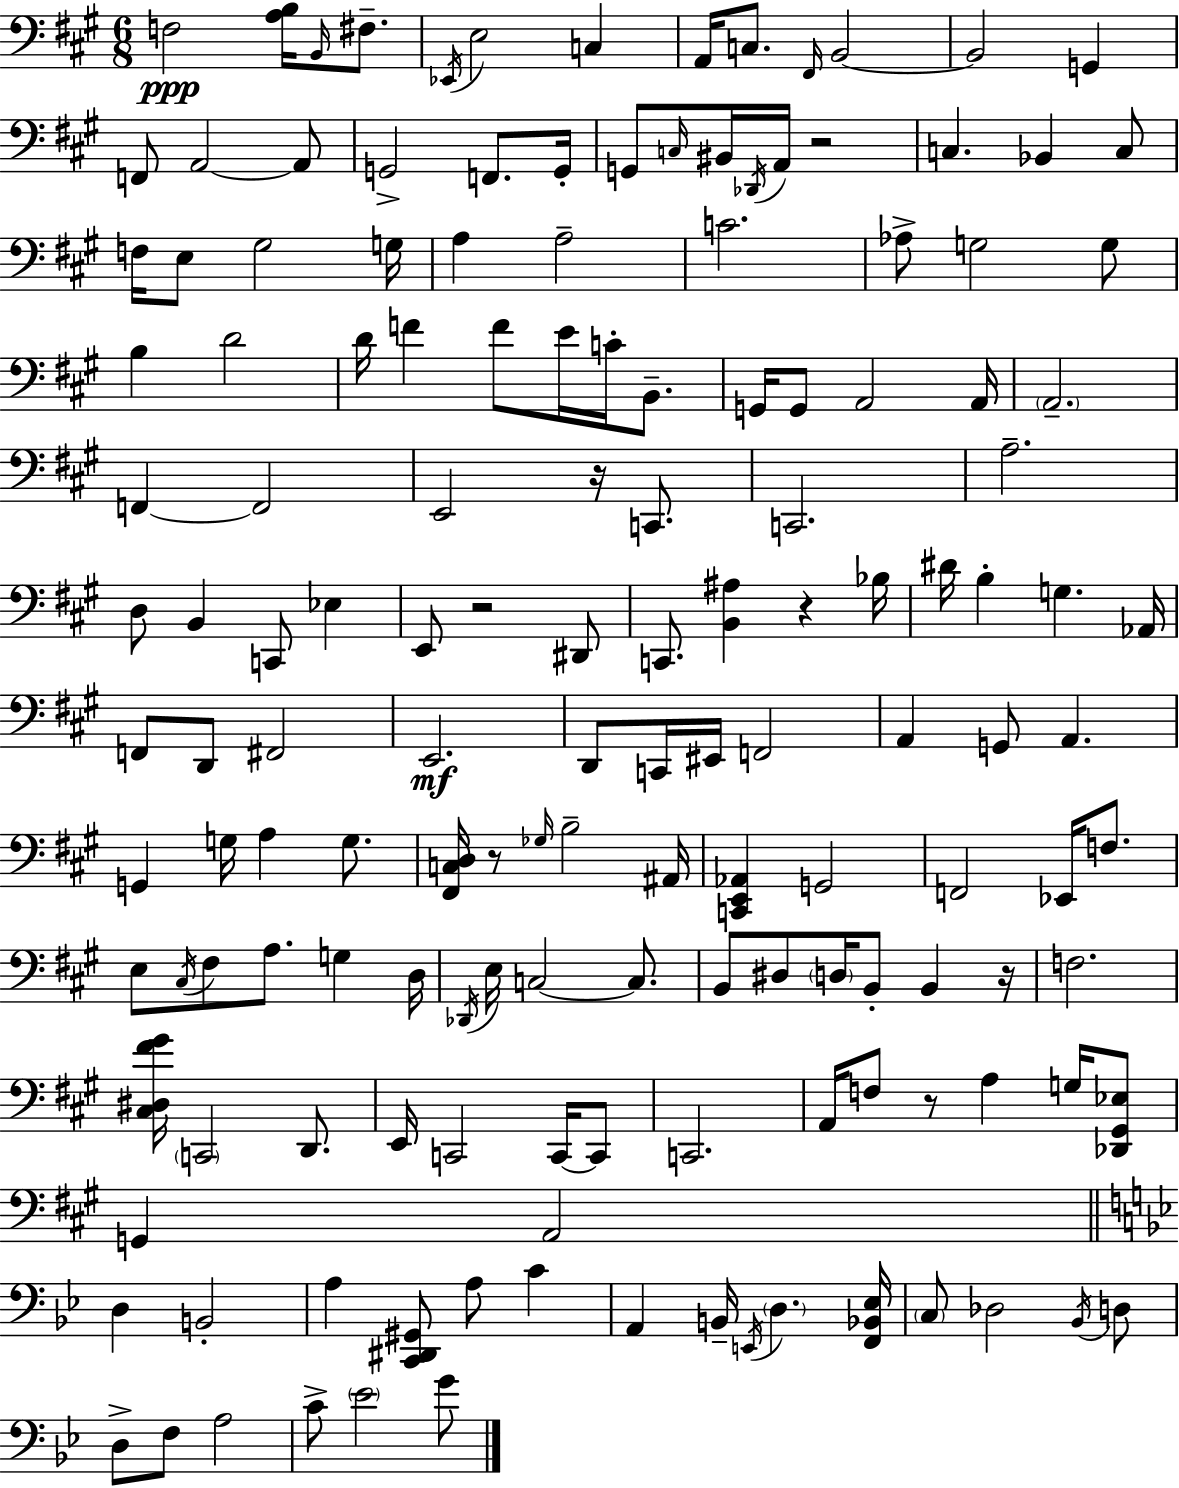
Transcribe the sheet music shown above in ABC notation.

X:1
T:
M:6/8
L:1/8
K:A clef=bass
!ppp!=F,4 [A,B,]/2 {B,,/2} !tenuto!^F,3/2 | {/_E,,/2} =E,4 =C,2 | A,,/2 =C,3/2 {F,,/2} B,,4- | B,,4 =G,,2 |
=F,, A,,4- A,, | !accent!=G,,4 =F,,3/2 .=G,,/2 | =G,, {=C,/2} ^B,,/2 {/_D,,/2} A,,/2 z4 | =C,3 _B,,2 =C, |
=F,/2 E, G,4 =G,/2 | A,2 !tenuto!A,4 | =C6 | !accent!_A, =G,4 =G, |
B,2 D4 | D/2 =F2 =F E/2 .=C/2 !tenuto!B,,3/2 | =G,,/2 =G,, A,,4 A,,/2 | !tenuto!A,,6 |
=F,,2- =F,,4 | E,,4 z/2 =C,,3/2 | =C,,6 | !tenuto!A,6 |
D, B,,2 =C,, _E,2 | E,, z4 ^D,, | =C,,3/2 [B,,^A,]2 z2 _B,/2 | ^D/2 .B,2 =G,3 _A,,/2 |
=F,, D,, ^F,,4 | !mf!E,,6 | D,, =C,,/2 ^E,,/2 =F,,4 | A,,2 =G,, A,,3 |
=G,,2 =G,/2 A,2 =G,3/2 | [F,,=C,D,]/2 z {_G,/2} !tenuto!B,4 ^A,,/2 | [=C,,E,,_A,,]2 =G,,4 | =F,,4 _E,,/2 =F,3/2 |
E, {/C,/2} F, A,3/2 =G,2 D,/2 | {/_D,,/2} E,/2 =C,4- =C,3/2 | B,, ^D, =D,/2 .B,, B,,2 z/2 | =F,6 |
[C,^D,FG]/2 =C,,4 =D,,3/2 | E,,/2 =C,,4 =C,,/2- =C,, | =C,,6 | A,,/2 =F, z A,2 =G,/2 [_D,,^G,,_E,] |
=G,,2 A,,4 ||
K:Bb clef=bass
D,2 .=B,,4 | A,2 [C,,^D,,^G,,] A, C2 | A,,2 !tenuto!=B,,/2 {/=E,,/2} D,3 [F,,_B,,_E,]/2 | C, _D,4 {/B,,/2} =D, |
!accent!D, F, A,4 | !accent!C E4 G |]